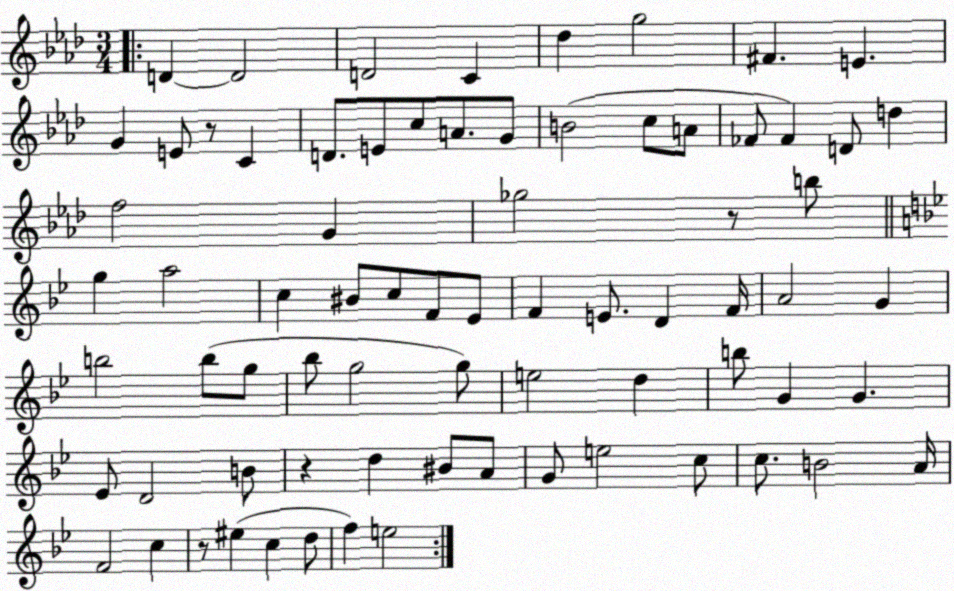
X:1
T:
M:3/4
L:1/8
K:Ab
|: =D2- =D4 | =D4 C2 | d2 g4 | ^F3 =E3 |
G2 =E z C2 | =D3/2 =E c =A3/2 G | (=B4 c =A | _F _F2) =D =d2 |
f4 G2 | _g4 z =b ||
K:Gm
g2 a4 | c2 ^B c F E | F2 =E3/2 D2 F/2 | A4 G2 |
=b4 (=b g | b g4 g) | =e4 d2 | =b G2 G3 |
E D4 =B | z2 d2 ^B A | G =e4 c | c3/2 =B4 A/2 |
F4 c2 | z (^e2 c2 d | f2) =e4 :|